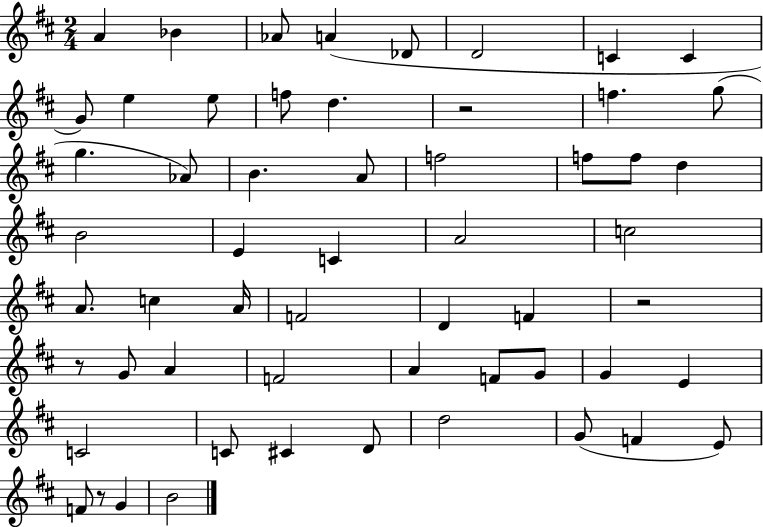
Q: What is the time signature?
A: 2/4